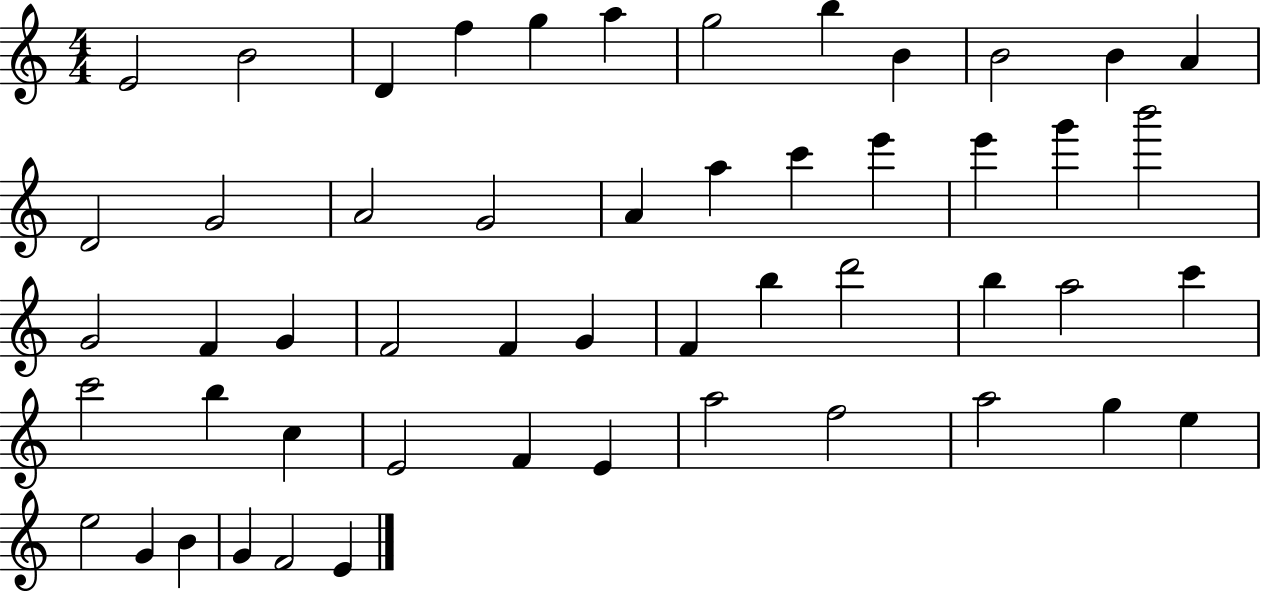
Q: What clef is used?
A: treble